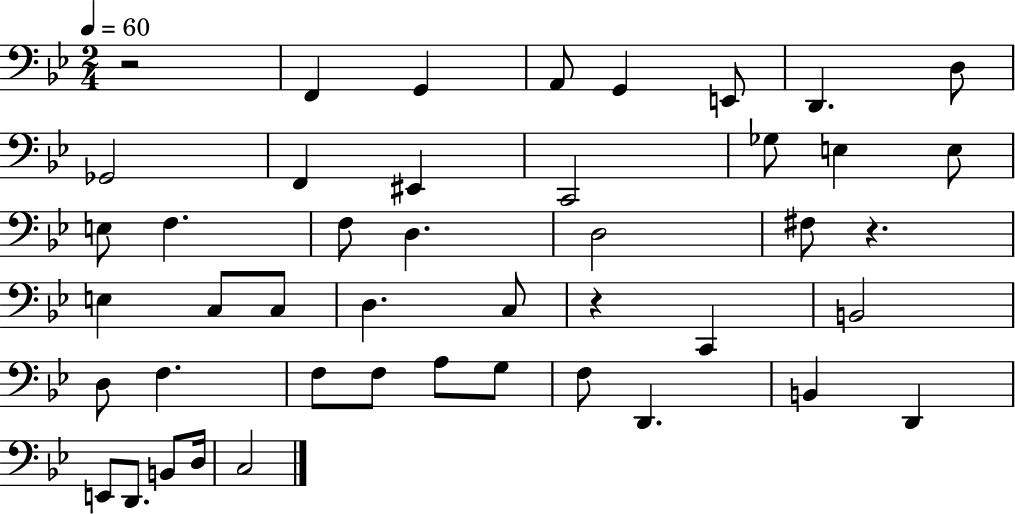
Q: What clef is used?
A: bass